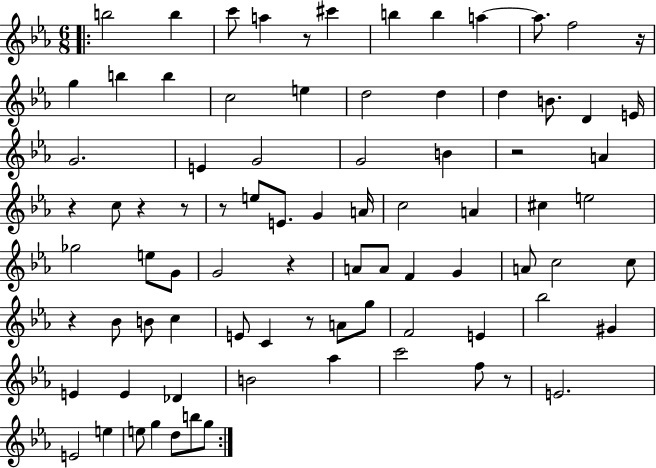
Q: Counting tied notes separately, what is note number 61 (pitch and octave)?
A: Db4